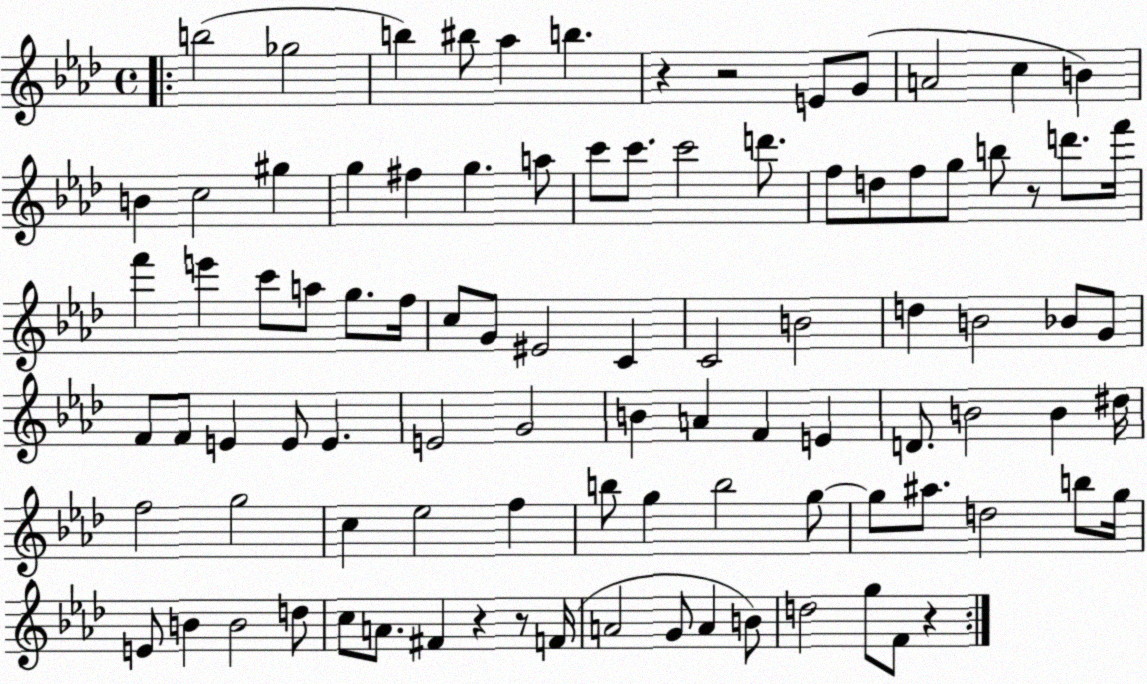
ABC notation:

X:1
T:
M:C
L:1/8
K:Ab
|: (=b4 _g4 | =b2) ^b a2 =b3 | z2 z4 =E (G | =A4 c2 =B2) |
=B2 c4 ^g2 | g2 ^f2 g3 =a | c' c'3/2 c'4 =d'3/2 | f =d f g =b z =d'3/2 f'/2 |
f'2 =e'2 c' =a g3/2 f/2 | c G ^E4 C2 | C4 =B4 | =d2 =B4 _B G |
F F =E2 =E =E3 | =E4 G4 | =B2 =A2 F2 =E2 | =D3/2 =B4 =B2 ^d/2 |
f4 g4 | c2 e4 f2 | =b g2 =b4 g- | g ^a3/2 =d4 =b g/2 |
=E =B2 =B4 =d | c =A3/2 ^F2 z2 z (=F/2 | =A4 G =A2 =B) | =d4 g F z2 :|